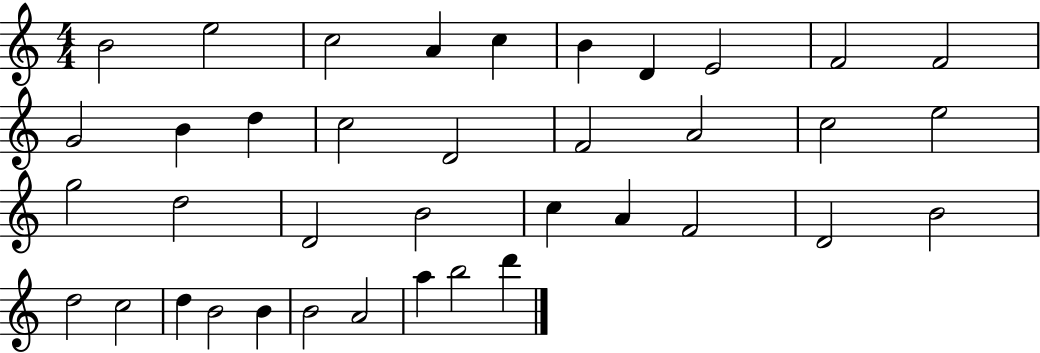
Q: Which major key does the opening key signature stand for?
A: C major